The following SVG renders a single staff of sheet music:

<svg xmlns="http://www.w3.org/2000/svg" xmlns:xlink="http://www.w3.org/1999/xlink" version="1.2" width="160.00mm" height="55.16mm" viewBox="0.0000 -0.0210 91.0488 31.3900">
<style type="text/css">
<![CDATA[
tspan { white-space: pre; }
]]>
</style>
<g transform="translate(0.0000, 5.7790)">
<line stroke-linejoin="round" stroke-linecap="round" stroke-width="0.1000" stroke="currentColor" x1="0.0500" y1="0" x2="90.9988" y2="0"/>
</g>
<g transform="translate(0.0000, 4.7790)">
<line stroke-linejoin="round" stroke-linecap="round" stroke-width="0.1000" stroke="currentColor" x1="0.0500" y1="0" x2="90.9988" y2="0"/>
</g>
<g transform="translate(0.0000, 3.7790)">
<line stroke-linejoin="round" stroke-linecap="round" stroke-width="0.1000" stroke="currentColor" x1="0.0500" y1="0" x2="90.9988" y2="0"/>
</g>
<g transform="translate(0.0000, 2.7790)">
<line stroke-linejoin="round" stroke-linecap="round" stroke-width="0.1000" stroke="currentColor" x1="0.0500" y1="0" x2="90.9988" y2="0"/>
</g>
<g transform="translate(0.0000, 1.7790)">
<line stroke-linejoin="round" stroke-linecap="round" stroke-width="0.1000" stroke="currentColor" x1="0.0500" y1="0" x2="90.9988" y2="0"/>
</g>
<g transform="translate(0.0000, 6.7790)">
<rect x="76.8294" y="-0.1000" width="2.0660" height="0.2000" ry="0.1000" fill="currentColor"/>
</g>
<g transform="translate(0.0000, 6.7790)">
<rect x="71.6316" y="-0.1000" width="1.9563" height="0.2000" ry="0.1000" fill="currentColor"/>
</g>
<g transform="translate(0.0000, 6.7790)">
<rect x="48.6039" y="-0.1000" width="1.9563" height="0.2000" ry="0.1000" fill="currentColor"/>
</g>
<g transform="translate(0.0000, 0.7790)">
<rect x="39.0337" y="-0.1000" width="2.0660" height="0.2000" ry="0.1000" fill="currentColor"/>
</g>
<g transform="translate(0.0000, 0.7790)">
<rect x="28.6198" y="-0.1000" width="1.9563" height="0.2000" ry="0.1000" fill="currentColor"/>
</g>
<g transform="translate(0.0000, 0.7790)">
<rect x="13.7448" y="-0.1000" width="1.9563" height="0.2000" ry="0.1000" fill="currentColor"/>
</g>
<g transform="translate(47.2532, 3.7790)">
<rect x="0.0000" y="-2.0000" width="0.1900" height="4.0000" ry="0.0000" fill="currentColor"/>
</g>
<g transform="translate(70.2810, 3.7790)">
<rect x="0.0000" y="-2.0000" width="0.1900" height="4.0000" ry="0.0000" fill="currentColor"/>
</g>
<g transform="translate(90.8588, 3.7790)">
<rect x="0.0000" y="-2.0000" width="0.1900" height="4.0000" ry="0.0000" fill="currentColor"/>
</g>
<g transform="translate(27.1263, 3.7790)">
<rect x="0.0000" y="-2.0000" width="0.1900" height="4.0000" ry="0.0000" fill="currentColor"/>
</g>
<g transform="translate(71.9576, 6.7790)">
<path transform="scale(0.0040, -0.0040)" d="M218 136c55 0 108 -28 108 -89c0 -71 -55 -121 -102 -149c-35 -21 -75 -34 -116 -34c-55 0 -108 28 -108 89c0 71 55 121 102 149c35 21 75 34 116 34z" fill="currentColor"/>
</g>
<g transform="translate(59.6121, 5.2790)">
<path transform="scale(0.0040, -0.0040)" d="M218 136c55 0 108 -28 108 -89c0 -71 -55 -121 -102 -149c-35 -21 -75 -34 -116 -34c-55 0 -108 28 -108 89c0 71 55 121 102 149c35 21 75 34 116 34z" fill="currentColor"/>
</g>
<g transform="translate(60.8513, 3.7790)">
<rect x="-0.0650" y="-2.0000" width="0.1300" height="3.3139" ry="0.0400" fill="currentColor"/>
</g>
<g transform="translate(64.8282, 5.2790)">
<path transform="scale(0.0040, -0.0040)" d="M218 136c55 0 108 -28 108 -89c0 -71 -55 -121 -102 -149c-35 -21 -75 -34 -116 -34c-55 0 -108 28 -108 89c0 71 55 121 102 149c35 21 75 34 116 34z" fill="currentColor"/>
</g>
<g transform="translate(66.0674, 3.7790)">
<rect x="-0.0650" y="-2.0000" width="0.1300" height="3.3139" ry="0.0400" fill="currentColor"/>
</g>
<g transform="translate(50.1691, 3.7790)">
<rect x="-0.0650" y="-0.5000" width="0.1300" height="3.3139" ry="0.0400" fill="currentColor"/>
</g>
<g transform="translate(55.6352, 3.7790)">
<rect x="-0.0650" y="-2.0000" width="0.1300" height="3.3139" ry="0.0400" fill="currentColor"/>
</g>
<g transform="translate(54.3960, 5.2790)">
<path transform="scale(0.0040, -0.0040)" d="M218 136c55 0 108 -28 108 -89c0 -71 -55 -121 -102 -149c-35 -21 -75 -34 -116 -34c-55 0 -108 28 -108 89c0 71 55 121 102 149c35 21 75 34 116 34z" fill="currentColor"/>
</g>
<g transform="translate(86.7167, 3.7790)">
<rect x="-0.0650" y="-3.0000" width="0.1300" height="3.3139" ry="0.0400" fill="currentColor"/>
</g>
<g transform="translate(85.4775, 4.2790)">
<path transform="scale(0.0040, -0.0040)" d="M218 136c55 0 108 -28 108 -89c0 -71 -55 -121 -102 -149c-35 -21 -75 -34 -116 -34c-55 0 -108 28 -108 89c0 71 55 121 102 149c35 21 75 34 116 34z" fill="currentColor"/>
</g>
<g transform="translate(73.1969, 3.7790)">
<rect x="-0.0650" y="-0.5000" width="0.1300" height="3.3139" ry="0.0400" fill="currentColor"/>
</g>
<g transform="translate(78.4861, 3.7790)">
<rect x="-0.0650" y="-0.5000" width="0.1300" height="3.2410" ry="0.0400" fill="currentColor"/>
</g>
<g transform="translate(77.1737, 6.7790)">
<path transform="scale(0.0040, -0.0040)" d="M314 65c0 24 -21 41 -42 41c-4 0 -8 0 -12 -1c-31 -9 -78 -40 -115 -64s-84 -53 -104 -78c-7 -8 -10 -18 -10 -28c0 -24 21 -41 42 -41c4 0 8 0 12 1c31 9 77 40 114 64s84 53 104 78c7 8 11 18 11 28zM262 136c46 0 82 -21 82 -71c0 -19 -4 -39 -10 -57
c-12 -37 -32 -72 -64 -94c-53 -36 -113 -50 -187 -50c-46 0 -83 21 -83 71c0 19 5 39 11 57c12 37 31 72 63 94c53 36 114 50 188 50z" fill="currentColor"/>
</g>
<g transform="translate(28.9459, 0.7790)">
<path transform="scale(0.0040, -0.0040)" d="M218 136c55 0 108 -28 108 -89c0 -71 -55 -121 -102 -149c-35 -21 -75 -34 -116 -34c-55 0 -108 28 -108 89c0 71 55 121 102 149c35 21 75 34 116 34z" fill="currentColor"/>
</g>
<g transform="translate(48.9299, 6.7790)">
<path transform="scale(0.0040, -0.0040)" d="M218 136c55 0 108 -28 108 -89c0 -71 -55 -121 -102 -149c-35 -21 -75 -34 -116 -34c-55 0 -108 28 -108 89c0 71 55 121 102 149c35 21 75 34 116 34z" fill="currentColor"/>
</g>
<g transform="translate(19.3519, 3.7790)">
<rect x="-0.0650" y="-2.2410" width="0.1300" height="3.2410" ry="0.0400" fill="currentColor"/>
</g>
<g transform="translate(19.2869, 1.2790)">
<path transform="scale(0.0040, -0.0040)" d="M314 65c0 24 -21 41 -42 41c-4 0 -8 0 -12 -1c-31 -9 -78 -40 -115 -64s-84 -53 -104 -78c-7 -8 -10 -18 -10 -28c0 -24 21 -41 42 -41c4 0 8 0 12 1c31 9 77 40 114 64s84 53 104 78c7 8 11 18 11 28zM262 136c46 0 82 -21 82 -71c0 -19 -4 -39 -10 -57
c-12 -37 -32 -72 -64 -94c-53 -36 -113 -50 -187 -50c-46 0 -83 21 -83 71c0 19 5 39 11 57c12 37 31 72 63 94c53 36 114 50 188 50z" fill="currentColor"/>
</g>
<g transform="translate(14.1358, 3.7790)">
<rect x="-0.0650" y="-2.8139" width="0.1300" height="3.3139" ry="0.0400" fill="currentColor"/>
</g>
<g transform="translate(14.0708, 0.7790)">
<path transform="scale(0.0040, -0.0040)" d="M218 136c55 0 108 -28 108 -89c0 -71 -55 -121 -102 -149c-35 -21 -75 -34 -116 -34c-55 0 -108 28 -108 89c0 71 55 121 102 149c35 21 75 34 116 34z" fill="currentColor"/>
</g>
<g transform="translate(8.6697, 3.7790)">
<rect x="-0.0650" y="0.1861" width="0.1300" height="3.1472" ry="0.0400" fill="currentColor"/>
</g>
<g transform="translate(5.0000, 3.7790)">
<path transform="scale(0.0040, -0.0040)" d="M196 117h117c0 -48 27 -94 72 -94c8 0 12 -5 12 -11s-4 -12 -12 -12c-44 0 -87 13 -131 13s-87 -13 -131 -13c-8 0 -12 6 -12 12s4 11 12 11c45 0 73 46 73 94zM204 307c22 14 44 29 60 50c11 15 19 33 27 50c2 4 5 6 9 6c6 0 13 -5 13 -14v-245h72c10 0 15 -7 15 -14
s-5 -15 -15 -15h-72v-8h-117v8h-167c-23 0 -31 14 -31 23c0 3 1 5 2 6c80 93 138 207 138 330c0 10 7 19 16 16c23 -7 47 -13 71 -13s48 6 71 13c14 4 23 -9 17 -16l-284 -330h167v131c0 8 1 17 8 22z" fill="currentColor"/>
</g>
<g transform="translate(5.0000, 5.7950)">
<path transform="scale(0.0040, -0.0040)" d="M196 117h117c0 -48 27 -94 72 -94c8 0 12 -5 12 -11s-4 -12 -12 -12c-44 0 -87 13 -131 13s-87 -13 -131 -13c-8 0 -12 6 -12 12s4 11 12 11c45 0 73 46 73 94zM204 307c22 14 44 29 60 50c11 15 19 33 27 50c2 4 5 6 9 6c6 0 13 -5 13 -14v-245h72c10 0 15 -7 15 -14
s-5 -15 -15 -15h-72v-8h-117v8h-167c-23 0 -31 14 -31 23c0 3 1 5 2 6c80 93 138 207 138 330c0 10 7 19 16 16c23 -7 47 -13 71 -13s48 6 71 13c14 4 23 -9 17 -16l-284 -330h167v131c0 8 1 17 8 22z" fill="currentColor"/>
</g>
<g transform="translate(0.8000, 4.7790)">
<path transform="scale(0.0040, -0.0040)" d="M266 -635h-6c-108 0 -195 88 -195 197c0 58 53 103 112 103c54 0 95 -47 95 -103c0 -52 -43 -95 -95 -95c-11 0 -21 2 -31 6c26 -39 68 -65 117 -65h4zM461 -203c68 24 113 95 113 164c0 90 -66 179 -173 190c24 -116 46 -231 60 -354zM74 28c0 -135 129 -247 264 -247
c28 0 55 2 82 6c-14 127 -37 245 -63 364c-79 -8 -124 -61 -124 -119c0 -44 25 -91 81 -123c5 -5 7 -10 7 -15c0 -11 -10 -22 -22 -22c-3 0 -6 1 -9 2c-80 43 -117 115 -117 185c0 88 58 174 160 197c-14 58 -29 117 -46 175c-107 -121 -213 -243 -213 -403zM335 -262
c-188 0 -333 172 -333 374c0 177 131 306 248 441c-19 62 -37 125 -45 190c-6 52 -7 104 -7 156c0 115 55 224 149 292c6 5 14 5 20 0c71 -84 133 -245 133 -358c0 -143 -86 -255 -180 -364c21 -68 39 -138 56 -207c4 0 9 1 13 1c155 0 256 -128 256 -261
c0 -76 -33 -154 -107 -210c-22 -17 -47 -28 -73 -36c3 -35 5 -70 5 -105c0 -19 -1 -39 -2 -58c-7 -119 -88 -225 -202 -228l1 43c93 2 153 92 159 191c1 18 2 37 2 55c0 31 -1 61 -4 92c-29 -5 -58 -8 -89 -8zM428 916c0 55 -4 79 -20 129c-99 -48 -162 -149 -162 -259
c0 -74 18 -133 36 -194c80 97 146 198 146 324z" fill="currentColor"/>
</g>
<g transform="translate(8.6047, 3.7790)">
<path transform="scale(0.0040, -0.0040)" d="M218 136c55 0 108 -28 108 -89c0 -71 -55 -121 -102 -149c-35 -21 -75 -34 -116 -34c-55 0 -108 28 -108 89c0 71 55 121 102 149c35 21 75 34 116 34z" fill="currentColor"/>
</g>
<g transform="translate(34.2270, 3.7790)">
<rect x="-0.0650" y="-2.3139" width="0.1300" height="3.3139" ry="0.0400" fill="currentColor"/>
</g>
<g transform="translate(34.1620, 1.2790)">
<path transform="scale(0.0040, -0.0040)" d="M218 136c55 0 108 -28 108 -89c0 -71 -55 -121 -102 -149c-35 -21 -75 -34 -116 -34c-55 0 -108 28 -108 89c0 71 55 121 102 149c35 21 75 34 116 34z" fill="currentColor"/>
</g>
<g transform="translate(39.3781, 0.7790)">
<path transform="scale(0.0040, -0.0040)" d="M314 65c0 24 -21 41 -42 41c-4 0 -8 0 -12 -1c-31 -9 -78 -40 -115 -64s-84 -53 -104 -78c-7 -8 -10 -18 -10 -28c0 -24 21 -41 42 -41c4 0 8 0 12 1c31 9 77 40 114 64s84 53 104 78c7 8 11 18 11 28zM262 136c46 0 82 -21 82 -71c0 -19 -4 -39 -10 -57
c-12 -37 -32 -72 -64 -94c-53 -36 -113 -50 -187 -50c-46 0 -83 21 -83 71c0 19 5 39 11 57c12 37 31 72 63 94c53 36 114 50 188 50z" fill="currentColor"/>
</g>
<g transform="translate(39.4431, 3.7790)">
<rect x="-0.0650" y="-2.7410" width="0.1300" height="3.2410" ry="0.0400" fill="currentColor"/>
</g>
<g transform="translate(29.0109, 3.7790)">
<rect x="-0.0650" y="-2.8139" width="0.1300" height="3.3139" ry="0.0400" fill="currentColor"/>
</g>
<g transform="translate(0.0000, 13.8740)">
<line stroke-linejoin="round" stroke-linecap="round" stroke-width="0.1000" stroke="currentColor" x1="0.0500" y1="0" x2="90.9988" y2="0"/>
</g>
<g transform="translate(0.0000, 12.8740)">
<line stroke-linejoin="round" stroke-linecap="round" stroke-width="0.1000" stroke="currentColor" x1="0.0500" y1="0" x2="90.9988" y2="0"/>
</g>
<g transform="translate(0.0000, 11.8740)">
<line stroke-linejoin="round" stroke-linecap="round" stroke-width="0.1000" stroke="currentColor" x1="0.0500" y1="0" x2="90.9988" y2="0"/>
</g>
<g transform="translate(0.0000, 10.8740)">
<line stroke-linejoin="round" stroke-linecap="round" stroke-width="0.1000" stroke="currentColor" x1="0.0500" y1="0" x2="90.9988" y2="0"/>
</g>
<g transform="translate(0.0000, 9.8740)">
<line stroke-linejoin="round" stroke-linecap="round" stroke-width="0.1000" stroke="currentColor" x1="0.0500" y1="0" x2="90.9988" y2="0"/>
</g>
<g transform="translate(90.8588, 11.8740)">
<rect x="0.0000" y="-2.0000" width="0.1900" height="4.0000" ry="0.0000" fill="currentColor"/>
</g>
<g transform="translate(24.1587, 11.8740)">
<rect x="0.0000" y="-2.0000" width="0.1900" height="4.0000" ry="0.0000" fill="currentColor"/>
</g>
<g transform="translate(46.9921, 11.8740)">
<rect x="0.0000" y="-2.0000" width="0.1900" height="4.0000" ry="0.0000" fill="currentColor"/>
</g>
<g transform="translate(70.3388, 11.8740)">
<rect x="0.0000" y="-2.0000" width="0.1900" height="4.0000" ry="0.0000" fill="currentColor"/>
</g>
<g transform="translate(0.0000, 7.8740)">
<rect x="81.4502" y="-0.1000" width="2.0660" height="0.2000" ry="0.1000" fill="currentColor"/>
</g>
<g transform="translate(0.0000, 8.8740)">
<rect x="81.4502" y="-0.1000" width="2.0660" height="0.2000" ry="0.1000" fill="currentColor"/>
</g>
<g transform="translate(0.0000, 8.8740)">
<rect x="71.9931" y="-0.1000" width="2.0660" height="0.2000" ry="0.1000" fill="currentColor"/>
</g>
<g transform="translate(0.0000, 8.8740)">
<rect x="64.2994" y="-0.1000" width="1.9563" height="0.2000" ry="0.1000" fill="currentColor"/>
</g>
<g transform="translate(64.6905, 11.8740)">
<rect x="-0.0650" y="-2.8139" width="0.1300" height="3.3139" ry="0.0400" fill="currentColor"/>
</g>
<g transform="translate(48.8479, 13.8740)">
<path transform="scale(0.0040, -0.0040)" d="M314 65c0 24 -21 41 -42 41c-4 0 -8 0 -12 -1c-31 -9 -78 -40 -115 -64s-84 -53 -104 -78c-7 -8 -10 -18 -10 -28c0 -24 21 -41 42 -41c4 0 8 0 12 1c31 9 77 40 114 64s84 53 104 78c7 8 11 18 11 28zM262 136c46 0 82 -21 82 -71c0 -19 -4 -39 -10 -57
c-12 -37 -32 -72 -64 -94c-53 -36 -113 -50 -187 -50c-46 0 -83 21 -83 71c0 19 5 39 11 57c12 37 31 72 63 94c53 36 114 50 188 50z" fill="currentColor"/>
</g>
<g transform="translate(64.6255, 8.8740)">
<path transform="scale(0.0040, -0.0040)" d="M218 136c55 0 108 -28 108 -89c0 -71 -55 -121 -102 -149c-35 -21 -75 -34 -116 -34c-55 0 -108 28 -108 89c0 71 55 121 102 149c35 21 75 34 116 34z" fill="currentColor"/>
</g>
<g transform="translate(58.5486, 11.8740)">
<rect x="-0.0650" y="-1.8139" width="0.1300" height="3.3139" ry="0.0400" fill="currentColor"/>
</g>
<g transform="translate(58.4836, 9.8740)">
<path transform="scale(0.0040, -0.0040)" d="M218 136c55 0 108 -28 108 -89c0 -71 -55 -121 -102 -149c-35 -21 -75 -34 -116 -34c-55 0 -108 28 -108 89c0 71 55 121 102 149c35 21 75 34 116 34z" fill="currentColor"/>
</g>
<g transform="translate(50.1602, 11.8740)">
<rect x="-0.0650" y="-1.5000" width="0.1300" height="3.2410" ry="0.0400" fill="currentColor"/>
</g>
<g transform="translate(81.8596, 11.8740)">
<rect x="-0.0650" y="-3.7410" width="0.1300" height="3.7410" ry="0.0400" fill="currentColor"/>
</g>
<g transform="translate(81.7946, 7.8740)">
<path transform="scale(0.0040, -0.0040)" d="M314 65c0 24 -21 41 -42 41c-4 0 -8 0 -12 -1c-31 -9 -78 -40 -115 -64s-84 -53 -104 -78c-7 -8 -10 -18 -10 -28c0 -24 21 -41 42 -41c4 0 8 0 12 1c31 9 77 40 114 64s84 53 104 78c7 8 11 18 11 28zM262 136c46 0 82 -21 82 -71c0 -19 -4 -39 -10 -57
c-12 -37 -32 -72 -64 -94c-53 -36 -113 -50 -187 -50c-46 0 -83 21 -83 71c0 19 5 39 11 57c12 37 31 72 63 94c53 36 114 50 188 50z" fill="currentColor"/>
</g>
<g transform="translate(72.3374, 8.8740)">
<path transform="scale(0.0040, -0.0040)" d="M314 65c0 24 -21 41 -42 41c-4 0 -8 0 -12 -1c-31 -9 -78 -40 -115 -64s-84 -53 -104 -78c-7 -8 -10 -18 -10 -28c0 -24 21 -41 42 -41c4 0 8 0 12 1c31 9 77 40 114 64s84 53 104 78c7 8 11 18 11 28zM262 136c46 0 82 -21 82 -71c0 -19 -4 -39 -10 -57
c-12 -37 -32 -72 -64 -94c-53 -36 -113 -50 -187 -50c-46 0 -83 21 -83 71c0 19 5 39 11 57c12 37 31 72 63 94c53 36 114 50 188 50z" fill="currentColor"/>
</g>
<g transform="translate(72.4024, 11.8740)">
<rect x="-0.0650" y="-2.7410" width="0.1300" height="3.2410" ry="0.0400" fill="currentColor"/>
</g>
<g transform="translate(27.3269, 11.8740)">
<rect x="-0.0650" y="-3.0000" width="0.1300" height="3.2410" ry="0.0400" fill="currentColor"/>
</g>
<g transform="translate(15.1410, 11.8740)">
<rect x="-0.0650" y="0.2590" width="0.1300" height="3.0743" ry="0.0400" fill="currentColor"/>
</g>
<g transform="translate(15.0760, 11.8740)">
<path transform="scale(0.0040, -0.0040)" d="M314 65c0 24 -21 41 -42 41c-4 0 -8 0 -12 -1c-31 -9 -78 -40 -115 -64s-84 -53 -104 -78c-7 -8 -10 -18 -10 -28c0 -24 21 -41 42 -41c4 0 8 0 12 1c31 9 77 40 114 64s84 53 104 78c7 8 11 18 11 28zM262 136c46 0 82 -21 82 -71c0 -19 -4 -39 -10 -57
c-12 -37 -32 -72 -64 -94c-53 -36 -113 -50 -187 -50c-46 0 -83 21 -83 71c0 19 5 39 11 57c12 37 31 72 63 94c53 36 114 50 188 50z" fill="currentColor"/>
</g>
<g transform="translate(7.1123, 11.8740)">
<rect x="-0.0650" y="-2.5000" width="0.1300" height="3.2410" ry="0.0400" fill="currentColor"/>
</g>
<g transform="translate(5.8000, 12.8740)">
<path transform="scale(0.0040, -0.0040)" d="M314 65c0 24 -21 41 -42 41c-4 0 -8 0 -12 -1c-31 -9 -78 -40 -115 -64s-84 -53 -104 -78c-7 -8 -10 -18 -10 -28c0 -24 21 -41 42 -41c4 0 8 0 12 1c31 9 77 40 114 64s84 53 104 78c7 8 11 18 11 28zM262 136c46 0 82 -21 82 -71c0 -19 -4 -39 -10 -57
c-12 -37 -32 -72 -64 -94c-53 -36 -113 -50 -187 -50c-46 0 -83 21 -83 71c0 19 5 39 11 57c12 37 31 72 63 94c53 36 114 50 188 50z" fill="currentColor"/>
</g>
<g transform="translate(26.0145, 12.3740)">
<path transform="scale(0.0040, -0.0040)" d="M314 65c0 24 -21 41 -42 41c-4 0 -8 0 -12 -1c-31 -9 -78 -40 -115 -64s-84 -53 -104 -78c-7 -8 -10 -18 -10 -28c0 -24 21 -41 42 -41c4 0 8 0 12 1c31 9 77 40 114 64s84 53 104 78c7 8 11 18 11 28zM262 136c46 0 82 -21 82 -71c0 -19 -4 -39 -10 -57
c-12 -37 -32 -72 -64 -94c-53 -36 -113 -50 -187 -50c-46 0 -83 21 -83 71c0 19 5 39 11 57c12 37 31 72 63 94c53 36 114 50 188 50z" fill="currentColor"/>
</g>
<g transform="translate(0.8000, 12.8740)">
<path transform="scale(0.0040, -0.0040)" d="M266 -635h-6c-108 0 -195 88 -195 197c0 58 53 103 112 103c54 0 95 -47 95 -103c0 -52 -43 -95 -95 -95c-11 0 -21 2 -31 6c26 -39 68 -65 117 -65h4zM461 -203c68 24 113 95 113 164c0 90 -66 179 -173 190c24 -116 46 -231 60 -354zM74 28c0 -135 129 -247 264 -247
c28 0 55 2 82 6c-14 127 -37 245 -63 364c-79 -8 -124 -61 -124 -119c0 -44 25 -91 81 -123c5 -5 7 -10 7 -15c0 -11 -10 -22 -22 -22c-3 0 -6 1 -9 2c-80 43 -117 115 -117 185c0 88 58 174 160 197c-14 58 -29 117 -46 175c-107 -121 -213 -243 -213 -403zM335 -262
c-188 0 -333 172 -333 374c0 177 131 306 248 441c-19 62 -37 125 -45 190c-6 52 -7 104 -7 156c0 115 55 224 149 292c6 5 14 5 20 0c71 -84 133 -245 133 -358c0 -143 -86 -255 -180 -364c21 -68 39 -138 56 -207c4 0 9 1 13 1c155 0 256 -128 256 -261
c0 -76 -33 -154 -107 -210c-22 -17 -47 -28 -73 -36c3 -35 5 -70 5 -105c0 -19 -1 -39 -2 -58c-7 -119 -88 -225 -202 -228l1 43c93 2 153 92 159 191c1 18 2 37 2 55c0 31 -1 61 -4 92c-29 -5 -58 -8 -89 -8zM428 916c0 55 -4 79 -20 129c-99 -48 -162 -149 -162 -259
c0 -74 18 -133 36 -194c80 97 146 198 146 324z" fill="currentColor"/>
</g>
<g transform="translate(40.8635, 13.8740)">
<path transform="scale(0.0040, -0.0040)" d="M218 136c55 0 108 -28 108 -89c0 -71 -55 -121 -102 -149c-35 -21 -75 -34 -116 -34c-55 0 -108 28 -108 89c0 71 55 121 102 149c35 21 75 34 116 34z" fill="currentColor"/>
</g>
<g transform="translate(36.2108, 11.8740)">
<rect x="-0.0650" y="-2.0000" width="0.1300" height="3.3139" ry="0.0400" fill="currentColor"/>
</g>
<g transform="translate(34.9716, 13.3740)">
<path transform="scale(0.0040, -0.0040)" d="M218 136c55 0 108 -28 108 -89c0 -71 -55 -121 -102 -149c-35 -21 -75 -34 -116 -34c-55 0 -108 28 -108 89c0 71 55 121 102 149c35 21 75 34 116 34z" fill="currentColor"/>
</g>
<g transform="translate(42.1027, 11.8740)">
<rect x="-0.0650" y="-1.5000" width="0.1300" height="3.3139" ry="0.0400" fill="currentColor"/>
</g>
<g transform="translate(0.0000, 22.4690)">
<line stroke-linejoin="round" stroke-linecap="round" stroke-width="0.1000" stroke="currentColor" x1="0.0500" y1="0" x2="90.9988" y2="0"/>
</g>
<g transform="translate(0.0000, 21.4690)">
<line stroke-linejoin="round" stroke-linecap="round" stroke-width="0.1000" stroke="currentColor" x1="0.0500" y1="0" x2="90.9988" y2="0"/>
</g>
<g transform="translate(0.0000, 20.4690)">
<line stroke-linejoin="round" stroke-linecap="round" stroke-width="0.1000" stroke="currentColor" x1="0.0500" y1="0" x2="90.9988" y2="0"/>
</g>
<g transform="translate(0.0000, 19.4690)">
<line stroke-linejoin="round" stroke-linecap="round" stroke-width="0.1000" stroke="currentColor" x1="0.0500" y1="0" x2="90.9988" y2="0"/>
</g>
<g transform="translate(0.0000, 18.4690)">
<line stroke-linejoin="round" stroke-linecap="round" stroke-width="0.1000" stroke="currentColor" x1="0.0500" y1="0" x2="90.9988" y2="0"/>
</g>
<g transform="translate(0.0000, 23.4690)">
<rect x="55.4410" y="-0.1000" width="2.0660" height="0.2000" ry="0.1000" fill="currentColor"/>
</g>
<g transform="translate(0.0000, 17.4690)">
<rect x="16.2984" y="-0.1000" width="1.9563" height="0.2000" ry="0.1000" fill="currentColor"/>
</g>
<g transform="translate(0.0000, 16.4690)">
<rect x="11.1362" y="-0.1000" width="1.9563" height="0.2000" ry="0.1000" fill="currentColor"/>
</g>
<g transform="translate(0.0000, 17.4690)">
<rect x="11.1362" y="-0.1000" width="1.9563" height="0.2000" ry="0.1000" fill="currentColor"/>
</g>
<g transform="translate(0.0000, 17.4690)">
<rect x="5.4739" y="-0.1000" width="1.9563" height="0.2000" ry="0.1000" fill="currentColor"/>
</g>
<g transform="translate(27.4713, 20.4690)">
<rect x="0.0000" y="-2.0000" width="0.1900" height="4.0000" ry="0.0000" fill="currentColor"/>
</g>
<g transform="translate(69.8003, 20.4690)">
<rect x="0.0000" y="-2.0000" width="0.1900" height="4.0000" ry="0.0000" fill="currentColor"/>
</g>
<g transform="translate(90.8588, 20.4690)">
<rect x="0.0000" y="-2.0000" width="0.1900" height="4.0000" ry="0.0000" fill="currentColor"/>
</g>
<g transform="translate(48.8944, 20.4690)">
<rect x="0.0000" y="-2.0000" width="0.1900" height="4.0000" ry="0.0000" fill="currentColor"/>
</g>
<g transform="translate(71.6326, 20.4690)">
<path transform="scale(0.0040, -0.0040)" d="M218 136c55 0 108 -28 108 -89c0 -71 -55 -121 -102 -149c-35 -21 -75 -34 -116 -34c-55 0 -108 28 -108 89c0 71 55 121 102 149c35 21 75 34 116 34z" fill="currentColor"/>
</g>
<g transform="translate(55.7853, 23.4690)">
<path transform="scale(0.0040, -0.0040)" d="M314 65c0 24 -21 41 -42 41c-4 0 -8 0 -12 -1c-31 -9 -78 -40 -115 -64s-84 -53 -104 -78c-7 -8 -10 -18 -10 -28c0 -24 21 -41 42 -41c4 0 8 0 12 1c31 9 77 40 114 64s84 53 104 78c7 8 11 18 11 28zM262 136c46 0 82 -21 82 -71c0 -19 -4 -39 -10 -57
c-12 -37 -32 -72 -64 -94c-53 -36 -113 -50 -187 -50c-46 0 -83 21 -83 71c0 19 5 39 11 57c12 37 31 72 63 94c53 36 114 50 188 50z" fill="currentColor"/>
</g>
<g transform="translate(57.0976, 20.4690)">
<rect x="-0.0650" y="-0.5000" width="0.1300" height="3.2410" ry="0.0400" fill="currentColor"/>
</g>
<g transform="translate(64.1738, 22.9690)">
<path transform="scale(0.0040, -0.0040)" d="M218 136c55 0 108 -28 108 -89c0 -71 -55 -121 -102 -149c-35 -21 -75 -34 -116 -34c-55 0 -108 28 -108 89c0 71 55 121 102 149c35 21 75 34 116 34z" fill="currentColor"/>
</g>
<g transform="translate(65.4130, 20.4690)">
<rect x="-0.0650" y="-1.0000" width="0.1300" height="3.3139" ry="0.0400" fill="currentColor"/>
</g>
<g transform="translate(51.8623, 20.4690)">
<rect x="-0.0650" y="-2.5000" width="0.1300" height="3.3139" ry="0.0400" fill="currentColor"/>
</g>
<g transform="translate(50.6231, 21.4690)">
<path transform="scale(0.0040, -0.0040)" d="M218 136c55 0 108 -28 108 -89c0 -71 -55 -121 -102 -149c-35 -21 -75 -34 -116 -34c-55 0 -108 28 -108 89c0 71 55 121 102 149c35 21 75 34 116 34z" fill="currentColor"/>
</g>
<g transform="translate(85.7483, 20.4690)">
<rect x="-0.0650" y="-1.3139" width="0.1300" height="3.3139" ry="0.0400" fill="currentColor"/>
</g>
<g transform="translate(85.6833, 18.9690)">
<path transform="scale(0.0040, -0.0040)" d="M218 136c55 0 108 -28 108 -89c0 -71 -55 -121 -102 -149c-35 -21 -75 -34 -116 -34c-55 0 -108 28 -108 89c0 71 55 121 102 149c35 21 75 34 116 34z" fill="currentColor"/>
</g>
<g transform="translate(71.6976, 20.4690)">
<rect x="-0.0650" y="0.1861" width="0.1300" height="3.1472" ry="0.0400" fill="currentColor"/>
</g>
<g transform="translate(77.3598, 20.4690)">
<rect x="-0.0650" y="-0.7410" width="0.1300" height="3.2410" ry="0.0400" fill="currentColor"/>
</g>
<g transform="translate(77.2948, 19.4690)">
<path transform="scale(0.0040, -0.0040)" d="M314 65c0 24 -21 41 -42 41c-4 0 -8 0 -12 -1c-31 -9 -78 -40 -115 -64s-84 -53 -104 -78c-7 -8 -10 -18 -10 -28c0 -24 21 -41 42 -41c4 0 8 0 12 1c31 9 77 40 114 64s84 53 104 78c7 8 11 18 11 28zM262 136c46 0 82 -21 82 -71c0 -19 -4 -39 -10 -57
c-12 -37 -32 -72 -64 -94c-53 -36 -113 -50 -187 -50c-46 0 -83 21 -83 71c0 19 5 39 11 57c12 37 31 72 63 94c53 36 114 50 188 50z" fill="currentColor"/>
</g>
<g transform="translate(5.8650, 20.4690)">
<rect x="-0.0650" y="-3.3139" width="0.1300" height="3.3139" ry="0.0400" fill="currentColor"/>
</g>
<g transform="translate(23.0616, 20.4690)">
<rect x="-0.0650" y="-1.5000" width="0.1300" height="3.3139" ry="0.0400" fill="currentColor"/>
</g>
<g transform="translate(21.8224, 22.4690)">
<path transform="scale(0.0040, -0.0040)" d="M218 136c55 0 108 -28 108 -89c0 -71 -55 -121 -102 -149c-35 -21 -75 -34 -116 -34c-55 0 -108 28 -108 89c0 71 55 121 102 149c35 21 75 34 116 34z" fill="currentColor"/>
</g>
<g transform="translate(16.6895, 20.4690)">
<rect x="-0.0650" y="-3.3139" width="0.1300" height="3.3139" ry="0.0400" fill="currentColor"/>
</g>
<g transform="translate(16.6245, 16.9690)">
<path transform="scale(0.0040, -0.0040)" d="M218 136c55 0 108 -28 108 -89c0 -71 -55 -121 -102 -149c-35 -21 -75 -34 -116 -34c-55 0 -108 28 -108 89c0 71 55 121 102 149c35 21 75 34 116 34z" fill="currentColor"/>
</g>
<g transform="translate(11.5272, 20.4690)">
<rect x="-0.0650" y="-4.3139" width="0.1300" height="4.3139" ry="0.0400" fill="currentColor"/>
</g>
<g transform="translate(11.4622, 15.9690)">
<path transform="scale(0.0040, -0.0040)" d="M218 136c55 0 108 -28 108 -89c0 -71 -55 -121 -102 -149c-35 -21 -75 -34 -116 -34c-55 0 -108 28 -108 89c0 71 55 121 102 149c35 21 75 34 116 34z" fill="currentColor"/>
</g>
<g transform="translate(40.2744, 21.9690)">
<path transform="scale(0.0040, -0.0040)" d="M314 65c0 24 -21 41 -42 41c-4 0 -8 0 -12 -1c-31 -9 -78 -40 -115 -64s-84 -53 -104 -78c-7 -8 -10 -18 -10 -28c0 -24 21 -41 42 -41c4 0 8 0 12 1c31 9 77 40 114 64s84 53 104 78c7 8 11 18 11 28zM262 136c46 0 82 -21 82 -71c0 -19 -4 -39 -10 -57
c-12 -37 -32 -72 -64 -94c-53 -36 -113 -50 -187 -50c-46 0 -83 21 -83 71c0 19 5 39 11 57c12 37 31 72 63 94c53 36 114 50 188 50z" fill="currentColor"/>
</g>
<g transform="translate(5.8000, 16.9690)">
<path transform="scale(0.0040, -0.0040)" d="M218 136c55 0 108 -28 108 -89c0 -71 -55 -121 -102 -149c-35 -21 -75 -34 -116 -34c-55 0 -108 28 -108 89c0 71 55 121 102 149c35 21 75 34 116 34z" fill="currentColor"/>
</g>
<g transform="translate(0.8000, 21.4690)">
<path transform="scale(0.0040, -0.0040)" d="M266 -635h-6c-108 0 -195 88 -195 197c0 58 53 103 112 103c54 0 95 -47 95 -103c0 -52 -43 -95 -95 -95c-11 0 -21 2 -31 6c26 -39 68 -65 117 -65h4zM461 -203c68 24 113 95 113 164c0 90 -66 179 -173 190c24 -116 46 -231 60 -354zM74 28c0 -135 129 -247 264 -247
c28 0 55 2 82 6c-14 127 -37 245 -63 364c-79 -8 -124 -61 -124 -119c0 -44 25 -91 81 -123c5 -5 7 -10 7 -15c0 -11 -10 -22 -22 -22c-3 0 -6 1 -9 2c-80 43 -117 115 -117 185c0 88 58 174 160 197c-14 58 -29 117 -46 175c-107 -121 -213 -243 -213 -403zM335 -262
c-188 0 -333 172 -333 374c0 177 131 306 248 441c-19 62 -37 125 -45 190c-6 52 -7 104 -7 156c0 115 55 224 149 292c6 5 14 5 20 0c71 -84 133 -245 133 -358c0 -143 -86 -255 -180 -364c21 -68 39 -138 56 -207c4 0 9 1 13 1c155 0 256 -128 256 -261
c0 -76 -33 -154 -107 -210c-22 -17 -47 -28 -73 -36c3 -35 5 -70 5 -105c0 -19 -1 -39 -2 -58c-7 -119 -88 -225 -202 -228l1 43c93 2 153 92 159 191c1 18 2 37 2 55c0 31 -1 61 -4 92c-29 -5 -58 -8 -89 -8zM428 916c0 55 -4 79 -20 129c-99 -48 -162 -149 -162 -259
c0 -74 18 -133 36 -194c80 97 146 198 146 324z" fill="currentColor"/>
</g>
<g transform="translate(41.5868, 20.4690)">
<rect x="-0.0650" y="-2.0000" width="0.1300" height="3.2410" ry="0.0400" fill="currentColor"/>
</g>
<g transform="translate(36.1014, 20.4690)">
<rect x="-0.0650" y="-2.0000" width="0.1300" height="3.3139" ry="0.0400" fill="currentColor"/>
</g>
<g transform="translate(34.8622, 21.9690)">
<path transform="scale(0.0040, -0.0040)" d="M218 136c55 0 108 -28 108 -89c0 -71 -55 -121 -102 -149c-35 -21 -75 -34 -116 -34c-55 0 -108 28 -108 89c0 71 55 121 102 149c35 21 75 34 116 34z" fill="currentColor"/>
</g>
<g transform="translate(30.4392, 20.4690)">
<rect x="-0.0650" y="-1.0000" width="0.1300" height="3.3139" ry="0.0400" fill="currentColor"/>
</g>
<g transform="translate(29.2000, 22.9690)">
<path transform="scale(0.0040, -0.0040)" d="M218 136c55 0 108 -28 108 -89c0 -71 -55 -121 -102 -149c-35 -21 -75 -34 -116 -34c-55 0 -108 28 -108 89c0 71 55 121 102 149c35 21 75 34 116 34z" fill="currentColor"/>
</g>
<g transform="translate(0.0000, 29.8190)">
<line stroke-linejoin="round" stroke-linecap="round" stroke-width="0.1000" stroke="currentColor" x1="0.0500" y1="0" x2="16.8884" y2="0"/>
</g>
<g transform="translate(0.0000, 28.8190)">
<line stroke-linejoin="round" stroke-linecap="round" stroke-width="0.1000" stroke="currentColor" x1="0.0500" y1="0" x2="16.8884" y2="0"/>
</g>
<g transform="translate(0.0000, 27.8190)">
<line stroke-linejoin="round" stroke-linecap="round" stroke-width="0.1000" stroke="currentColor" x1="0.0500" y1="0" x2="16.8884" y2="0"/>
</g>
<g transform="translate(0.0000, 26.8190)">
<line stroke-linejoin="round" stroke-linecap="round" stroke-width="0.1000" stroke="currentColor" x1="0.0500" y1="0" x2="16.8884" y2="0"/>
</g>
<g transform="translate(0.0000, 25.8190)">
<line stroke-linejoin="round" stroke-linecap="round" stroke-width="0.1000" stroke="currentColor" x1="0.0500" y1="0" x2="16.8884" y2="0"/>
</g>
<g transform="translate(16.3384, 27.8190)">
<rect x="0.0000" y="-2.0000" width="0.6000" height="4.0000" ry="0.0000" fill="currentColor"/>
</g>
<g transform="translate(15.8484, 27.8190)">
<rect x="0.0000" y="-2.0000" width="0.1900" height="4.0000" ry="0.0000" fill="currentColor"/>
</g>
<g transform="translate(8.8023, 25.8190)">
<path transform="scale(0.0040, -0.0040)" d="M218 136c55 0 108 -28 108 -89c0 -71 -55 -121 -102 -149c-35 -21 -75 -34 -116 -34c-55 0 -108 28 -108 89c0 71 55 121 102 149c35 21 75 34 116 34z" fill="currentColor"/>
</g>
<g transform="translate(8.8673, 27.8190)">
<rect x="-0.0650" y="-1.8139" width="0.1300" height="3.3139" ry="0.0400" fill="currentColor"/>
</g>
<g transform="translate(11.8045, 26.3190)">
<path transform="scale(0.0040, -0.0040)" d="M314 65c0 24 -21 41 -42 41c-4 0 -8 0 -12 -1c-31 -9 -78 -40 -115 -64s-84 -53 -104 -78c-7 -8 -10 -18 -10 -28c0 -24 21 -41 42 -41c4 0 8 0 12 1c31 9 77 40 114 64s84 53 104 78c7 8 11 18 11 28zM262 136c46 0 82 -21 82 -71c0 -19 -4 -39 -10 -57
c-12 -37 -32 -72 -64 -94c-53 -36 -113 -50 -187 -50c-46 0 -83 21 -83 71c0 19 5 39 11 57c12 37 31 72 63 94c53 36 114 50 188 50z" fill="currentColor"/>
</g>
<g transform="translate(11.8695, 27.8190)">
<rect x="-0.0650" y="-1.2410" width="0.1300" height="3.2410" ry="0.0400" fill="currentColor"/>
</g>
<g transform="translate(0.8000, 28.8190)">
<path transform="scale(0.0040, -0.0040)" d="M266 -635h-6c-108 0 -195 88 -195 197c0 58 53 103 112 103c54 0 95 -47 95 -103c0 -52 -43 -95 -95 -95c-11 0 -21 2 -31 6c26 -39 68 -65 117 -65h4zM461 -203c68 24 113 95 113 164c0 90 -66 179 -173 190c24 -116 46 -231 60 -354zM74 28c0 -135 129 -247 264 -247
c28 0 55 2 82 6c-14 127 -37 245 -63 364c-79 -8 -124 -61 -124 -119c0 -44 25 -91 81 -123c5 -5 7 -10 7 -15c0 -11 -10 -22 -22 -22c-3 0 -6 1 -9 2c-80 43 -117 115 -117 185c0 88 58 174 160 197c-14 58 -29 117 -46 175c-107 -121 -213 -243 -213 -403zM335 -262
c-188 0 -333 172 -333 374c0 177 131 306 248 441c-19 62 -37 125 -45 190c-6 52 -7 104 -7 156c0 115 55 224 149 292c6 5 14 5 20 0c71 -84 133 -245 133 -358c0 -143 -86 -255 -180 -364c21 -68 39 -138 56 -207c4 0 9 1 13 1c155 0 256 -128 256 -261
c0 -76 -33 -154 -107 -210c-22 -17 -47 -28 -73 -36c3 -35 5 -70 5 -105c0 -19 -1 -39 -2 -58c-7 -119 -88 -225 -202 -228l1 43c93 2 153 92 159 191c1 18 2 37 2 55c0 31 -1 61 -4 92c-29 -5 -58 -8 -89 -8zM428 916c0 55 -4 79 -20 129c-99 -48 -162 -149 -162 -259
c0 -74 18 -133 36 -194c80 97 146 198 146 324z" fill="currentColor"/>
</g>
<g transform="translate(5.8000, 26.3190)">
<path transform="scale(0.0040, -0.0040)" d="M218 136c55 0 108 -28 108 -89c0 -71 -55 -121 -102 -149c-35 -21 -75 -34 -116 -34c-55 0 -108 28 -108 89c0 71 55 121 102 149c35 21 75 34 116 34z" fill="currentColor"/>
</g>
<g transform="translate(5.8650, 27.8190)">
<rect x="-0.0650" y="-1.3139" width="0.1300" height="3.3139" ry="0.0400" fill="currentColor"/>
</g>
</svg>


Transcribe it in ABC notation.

X:1
T:
M:4/4
L:1/8
K:C
B2 a2 g4 | a2 g2 a4 | C2 F2 F2 F2 | C2 C4 A2 |
G4 B4 | A4 F2 E2 | E4 f2 a2 | a4 c'4 |
b2 d'2 b2 E2 | D2 F2 F4 | G2 C4 D2 | B2 d4 e2 |
e2 f2 e4 |]